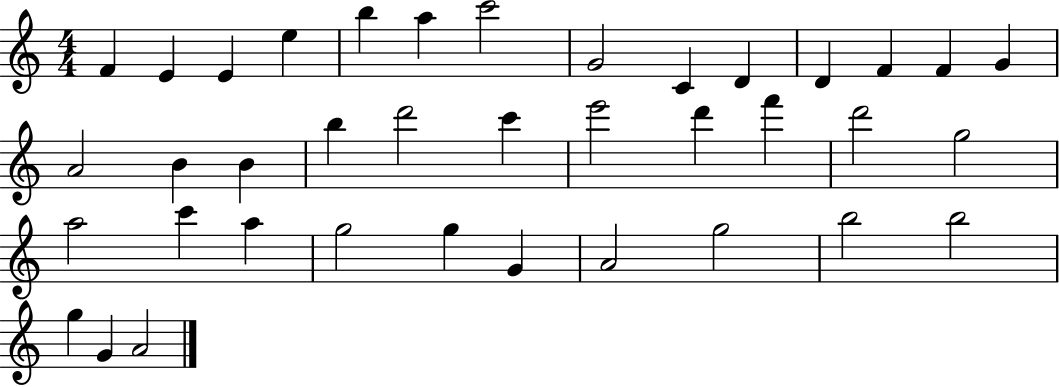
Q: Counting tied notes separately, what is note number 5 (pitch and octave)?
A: B5